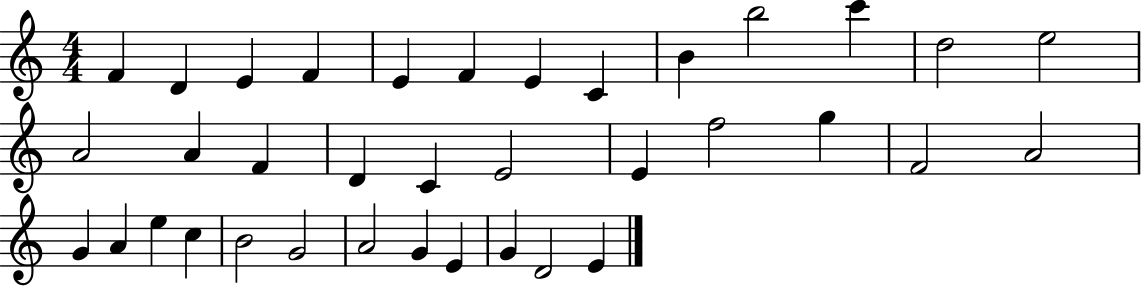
F4/q D4/q E4/q F4/q E4/q F4/q E4/q C4/q B4/q B5/h C6/q D5/h E5/h A4/h A4/q F4/q D4/q C4/q E4/h E4/q F5/h G5/q F4/h A4/h G4/q A4/q E5/q C5/q B4/h G4/h A4/h G4/q E4/q G4/q D4/h E4/q